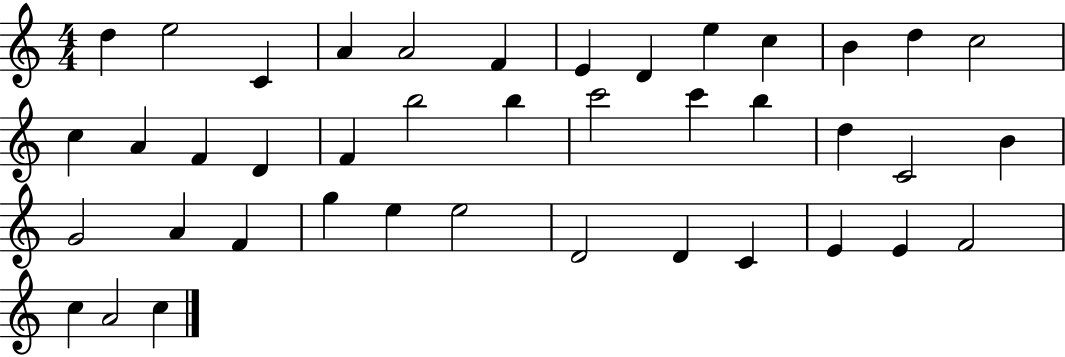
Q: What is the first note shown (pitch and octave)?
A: D5